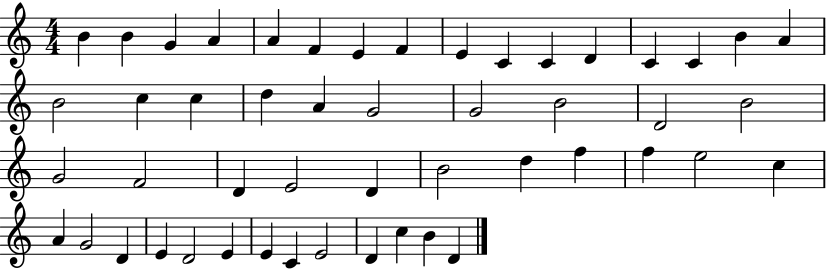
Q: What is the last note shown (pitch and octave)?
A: D4